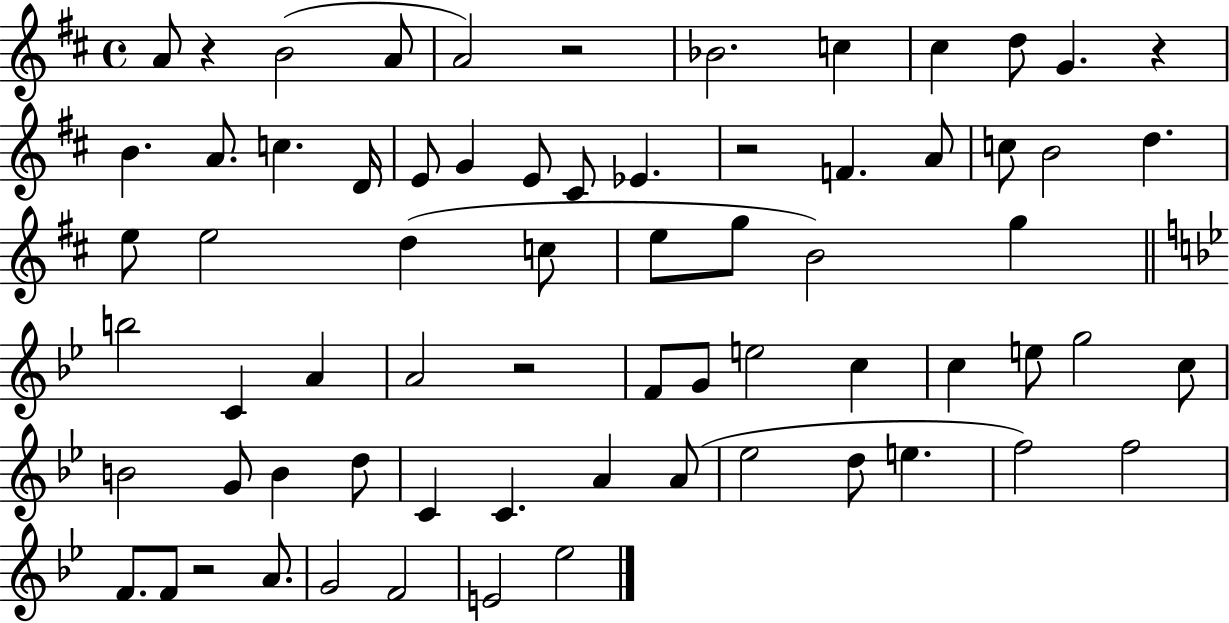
A4/e R/q B4/h A4/e A4/h R/h Bb4/h. C5/q C#5/q D5/e G4/q. R/q B4/q. A4/e. C5/q. D4/s E4/e G4/q E4/e C#4/e Eb4/q. R/h F4/q. A4/e C5/e B4/h D5/q. E5/e E5/h D5/q C5/e E5/e G5/e B4/h G5/q B5/h C4/q A4/q A4/h R/h F4/e G4/e E5/h C5/q C5/q E5/e G5/h C5/e B4/h G4/e B4/q D5/e C4/q C4/q. A4/q A4/e Eb5/h D5/e E5/q. F5/h F5/h F4/e. F4/e R/h A4/e. G4/h F4/h E4/h Eb5/h